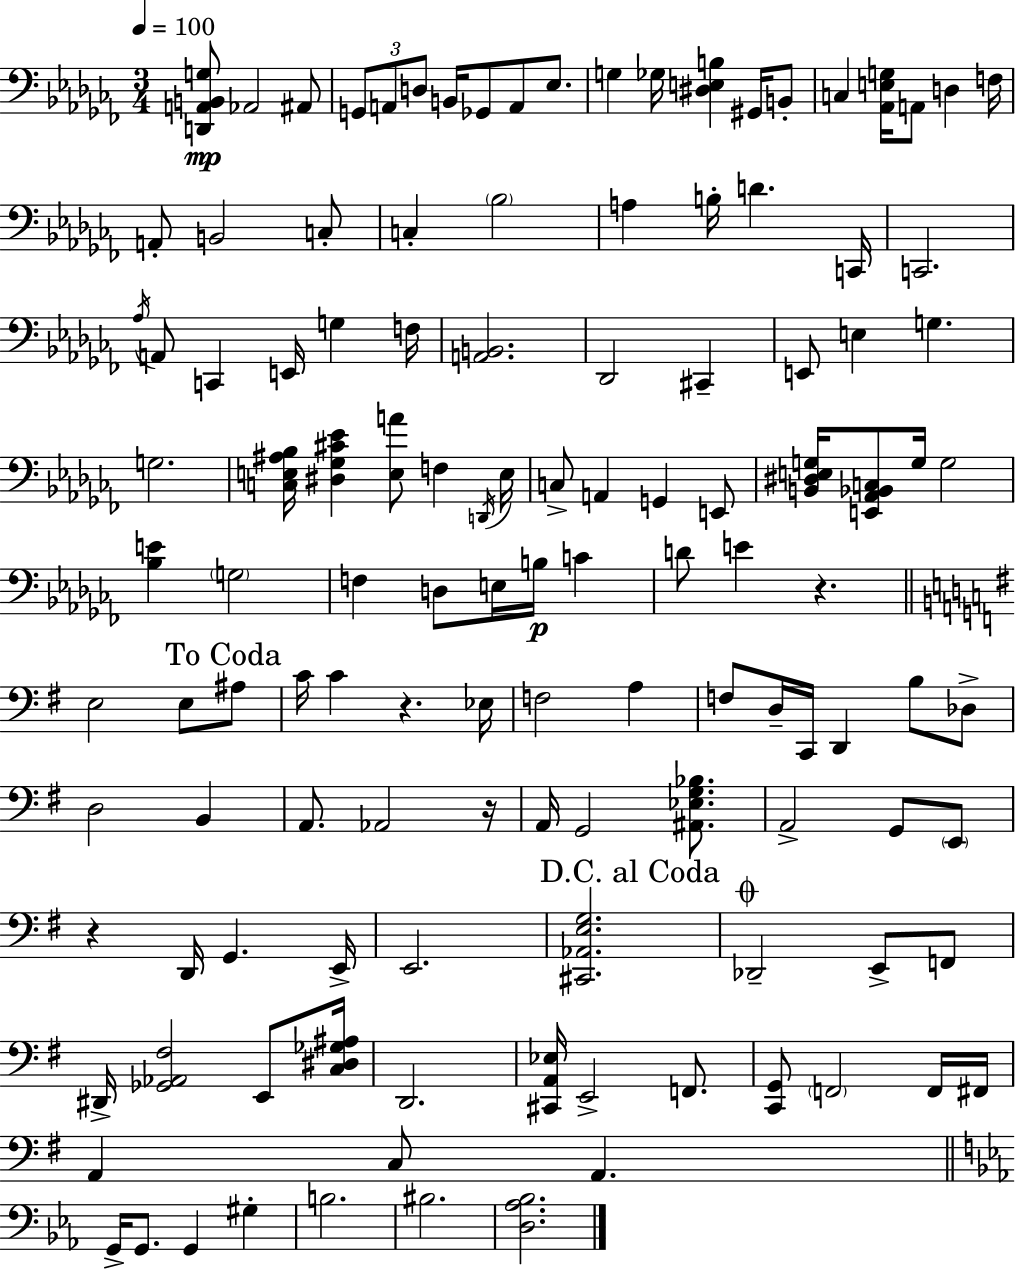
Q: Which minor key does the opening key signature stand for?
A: Ab minor